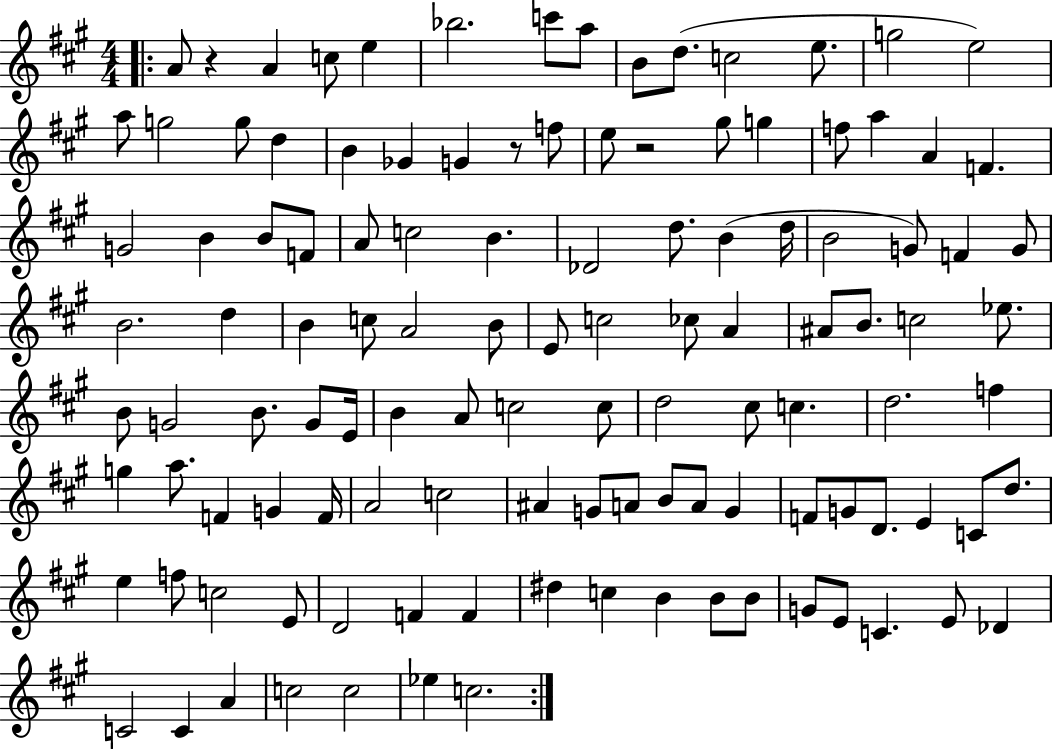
{
  \clef treble
  \numericTimeSignature
  \time 4/4
  \key a \major
  \repeat volta 2 { \bar ".|:" a'8 r4 a'4 c''8 e''4 | bes''2. c'''8 a''8 | b'8 d''8.( c''2 e''8. | g''2 e''2) | \break a''8 g''2 g''8 d''4 | b'4 ges'4 g'4 r8 f''8 | e''8 r2 gis''8 g''4 | f''8 a''4 a'4 f'4. | \break g'2 b'4 b'8 f'8 | a'8 c''2 b'4. | des'2 d''8. b'4( d''16 | b'2 g'8) f'4 g'8 | \break b'2. d''4 | b'4 c''8 a'2 b'8 | e'8 c''2 ces''8 a'4 | ais'8 b'8. c''2 ees''8. | \break b'8 g'2 b'8. g'8 e'16 | b'4 a'8 c''2 c''8 | d''2 cis''8 c''4. | d''2. f''4 | \break g''4 a''8. f'4 g'4 f'16 | a'2 c''2 | ais'4 g'8 a'8 b'8 a'8 g'4 | f'8 g'8 d'8. e'4 c'8 d''8. | \break e''4 f''8 c''2 e'8 | d'2 f'4 f'4 | dis''4 c''4 b'4 b'8 b'8 | g'8 e'8 c'4. e'8 des'4 | \break c'2 c'4 a'4 | c''2 c''2 | ees''4 c''2. | }
}